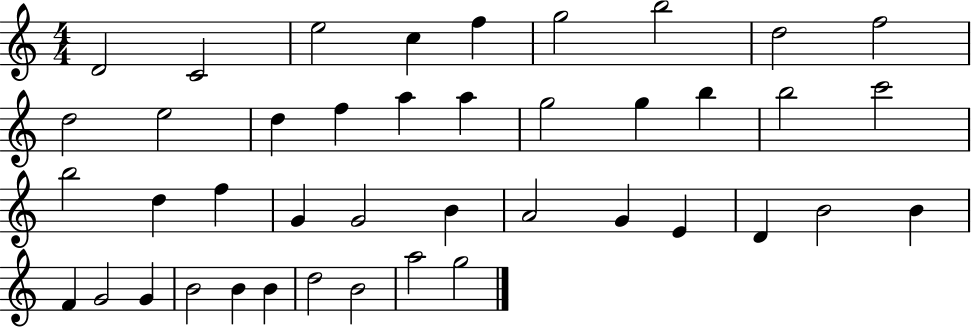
{
  \clef treble
  \numericTimeSignature
  \time 4/4
  \key c \major
  d'2 c'2 | e''2 c''4 f''4 | g''2 b''2 | d''2 f''2 | \break d''2 e''2 | d''4 f''4 a''4 a''4 | g''2 g''4 b''4 | b''2 c'''2 | \break b''2 d''4 f''4 | g'4 g'2 b'4 | a'2 g'4 e'4 | d'4 b'2 b'4 | \break f'4 g'2 g'4 | b'2 b'4 b'4 | d''2 b'2 | a''2 g''2 | \break \bar "|."
}